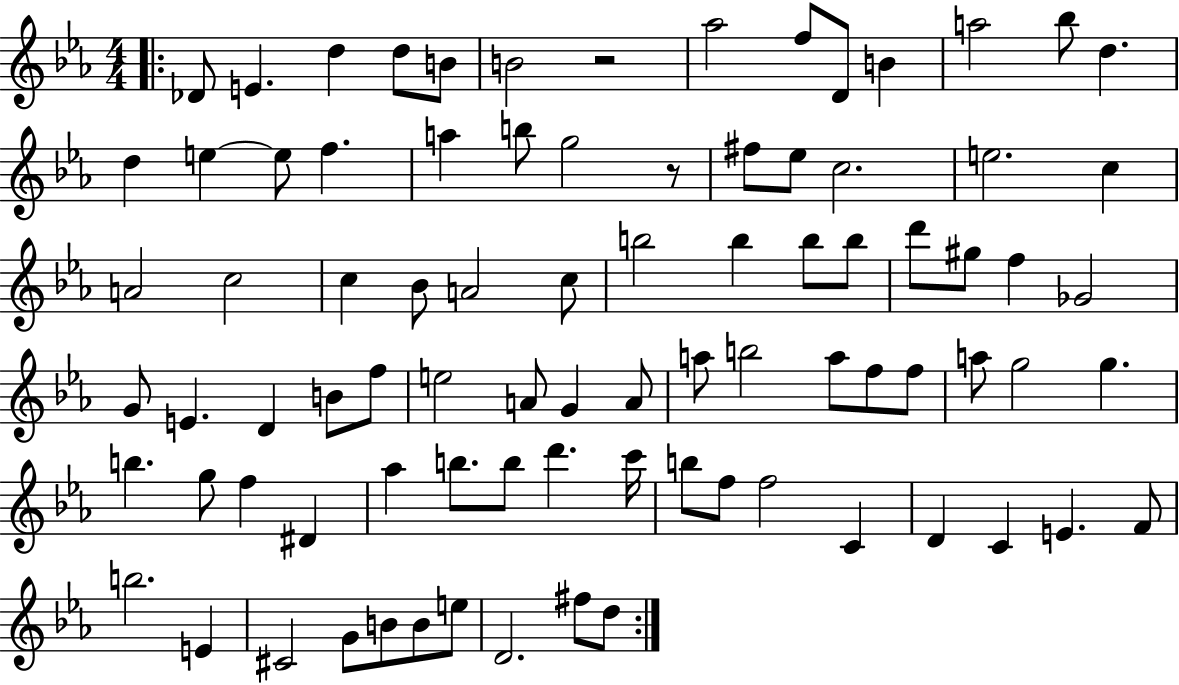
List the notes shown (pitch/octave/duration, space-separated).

Db4/e E4/q. D5/q D5/e B4/e B4/h R/h Ab5/h F5/e D4/e B4/q A5/h Bb5/e D5/q. D5/q E5/q E5/e F5/q. A5/q B5/e G5/h R/e F#5/e Eb5/e C5/h. E5/h. C5/q A4/h C5/h C5/q Bb4/e A4/h C5/e B5/h B5/q B5/e B5/e D6/e G#5/e F5/q Gb4/h G4/e E4/q. D4/q B4/e F5/e E5/h A4/e G4/q A4/e A5/e B5/h A5/e F5/e F5/e A5/e G5/h G5/q. B5/q. G5/e F5/q D#4/q Ab5/q B5/e. B5/e D6/q. C6/s B5/e F5/e F5/h C4/q D4/q C4/q E4/q. F4/e B5/h. E4/q C#4/h G4/e B4/e B4/e E5/e D4/h. F#5/e D5/e